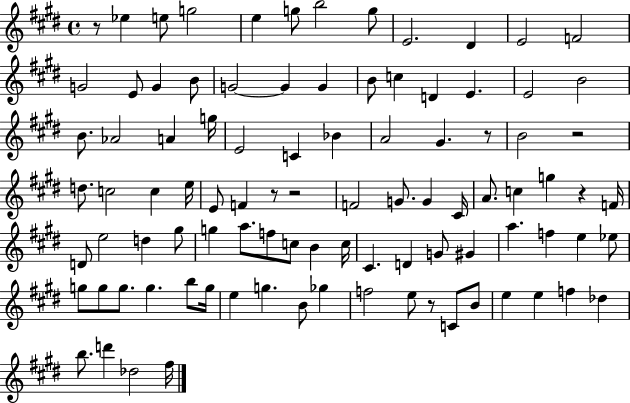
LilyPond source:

{
  \clef treble
  \time 4/4
  \defaultTimeSignature
  \key e \major
  r8 ees''4 e''8 g''2 | e''4 g''8 b''2 g''8 | e'2. dis'4 | e'2 f'2 | \break g'2 e'8 g'4 b'8 | g'2~ g'4 g'4 | b'8 c''4 d'4 e'4. | e'2 b'2 | \break b'8. aes'2 a'4 g''16 | e'2 c'4 bes'4 | a'2 gis'4. r8 | b'2 r2 | \break d''8. c''2 c''4 e''16 | e'8 f'4 r8 r2 | f'2 g'8. g'4 cis'16 | a'8. c''4 g''4 r4 f'16 | \break d'8 e''2 d''4 gis''8 | g''4 a''8. f''8 c''8 b'4 c''16 | cis'4. d'4 g'8 gis'4 | a''4. f''4 e''4 ees''8 | \break g''8 g''8 g''8. g''4. b''8 g''16 | e''4 g''4. b'8 ges''4 | f''2 e''8 r8 c'8 b'8 | e''4 e''4 f''4 des''4 | \break b''8. d'''4 des''2 fis''16 | \bar "|."
}